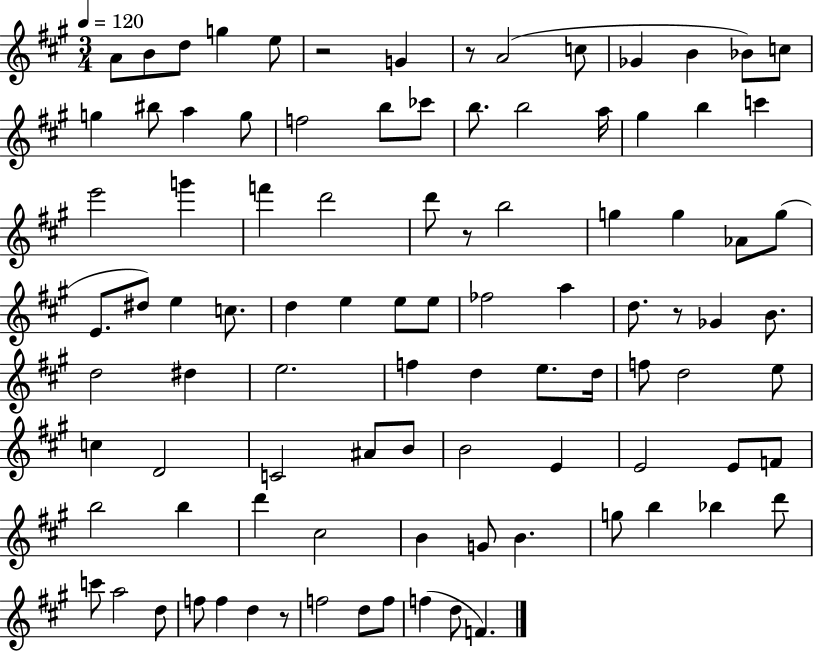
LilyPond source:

{
  \clef treble
  \numericTimeSignature
  \time 3/4
  \key a \major
  \tempo 4 = 120
  a'8 b'8 d''8 g''4 e''8 | r2 g'4 | r8 a'2( c''8 | ges'4 b'4 bes'8) c''8 | \break g''4 bis''8 a''4 g''8 | f''2 b''8 ces'''8 | b''8. b''2 a''16 | gis''4 b''4 c'''4 | \break e'''2 g'''4 | f'''4 d'''2 | d'''8 r8 b''2 | g''4 g''4 aes'8 g''8( | \break e'8. dis''8) e''4 c''8. | d''4 e''4 e''8 e''8 | fes''2 a''4 | d''8. r8 ges'4 b'8. | \break d''2 dis''4 | e''2. | f''4 d''4 e''8. d''16 | f''8 d''2 e''8 | \break c''4 d'2 | c'2 ais'8 b'8 | b'2 e'4 | e'2 e'8 f'8 | \break b''2 b''4 | d'''4 cis''2 | b'4 g'8 b'4. | g''8 b''4 bes''4 d'''8 | \break c'''8 a''2 d''8 | f''8 f''4 d''4 r8 | f''2 d''8 f''8 | f''4( d''8 f'4.) | \break \bar "|."
}